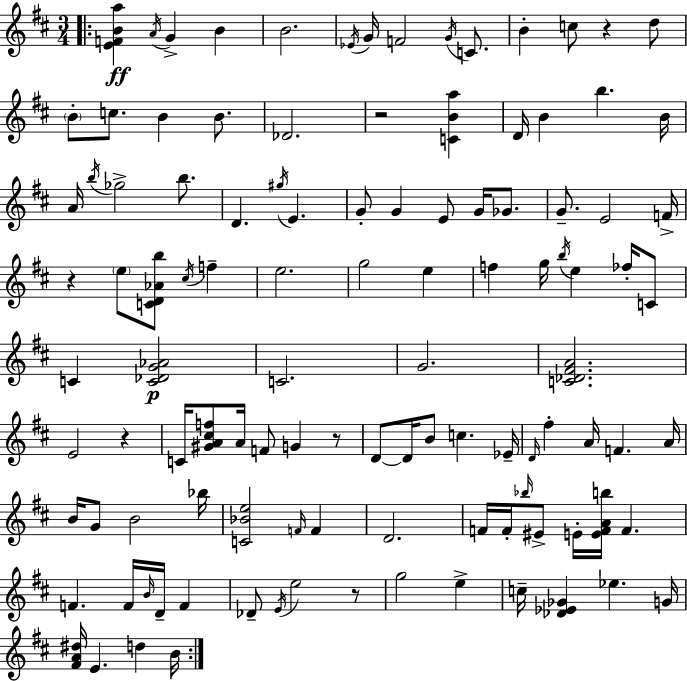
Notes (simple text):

[E4,F4,B4,A5]/q {A4/s} G4/q B4/q B4/h. {Eb4/s} G4/s F4/h {G4/s} C4/e. B4/q C5/e R/q D5/e B4/e C5/e. B4/q B4/e. Db4/h. R/h [C4,B4,A5]/q D4/s B4/q B5/q. B4/s A4/s {B5/s} Gb5/h B5/e. D4/q. {G#5/s} E4/q. G4/e G4/q E4/e G4/s Gb4/e. G4/e. E4/h F4/s R/q E5/e [C4,D4,Ab4,B5]/e {C#5/s} F5/q E5/h. G5/h E5/q F5/q G5/s {B5/s} E5/q Fb5/s C4/e C4/q [C4,Db4,G4,Ab4]/h C4/h. G4/h. [C4,Db4,F#4,A4]/h. E4/h R/q C4/s [G#4,A4,C#5,F5]/e A4/s F4/e G4/q R/e D4/e D4/s B4/e C5/q. Eb4/s {D4/s} F#5/q A4/s F4/q. A4/s B4/s G4/e B4/h Bb5/s [C4,Bb4,E5]/h {F4/s} F4/q D4/h. F4/s F4/s {Bb5/s} E#4/e E4/s [E4,F4,A4,B5]/s F4/q. F4/q. F4/s {B4/s} D4/s F4/q Db4/e {E4/s} E5/h R/e G5/h E5/q C5/s [Db4,Eb4,Gb4]/q Eb5/q. G4/s [F#4,A4,D#5]/s E4/q. D5/q B4/s